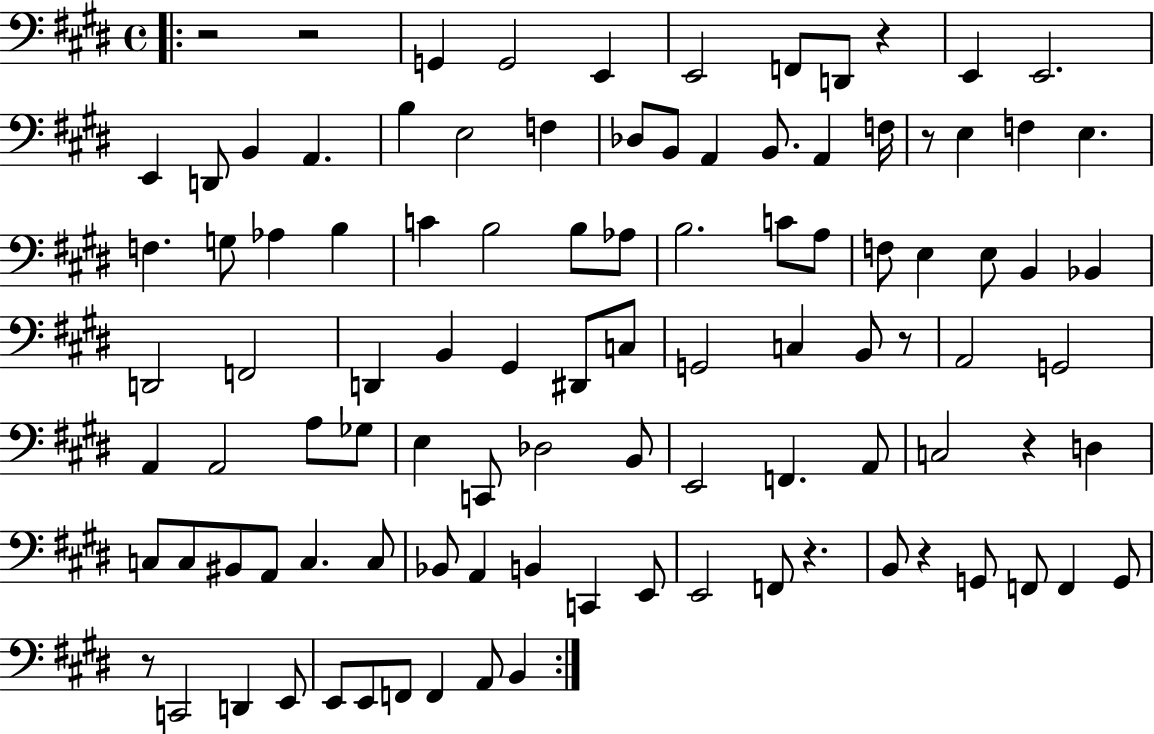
X:1
T:
M:C
L:1/8
K:E clef=bass
|: z4 z4 | =G,,2 =G,,4 E,,2 | E,,4 =F,, =D,, z2 | E,,2 E,,6 |
E,,2 =D,, B,,2 A,,3 | B,2 E,4 =F,2 | _D, B,, A,,2 B,,3/2 A,,2 =F,/2 | z E,2 =F,2 E,3 |
=F,3 =G, _A,2 B,2 | =C2 B,4 B, _A, | B,6 =C A, | =F, E,2 E, B,,2 _B,,2 |
=D,,4 =F,,4 | =D,,2 B,,2 G,,2 ^D,, =C, | =G,,4 =C,2 B,, z | A,,4 =G,,4 |
A,,2 A,,4 A, _G, | E,2 =C,, _D,4 B,, | E,,4 =F,,3 A,, | =C,4 z2 =D,2 |
=C, =C, ^B,, A,, =C,3 =C, | _B,, A,,2 =B,,2 =C,,2 E,, | E,,4 =F,, z3 | B,, z2 =G,, =F,, =F,,2 =G,, |
z =C,,4 =D,,2 E,, | E,, E,, =F,, =F,,2 A,, B,,2 :|